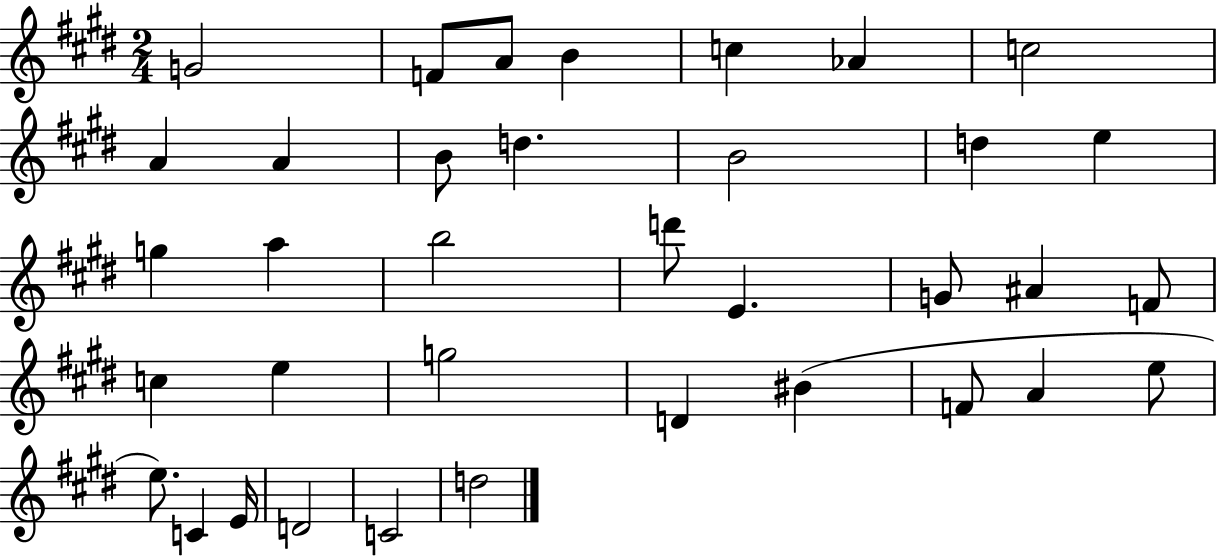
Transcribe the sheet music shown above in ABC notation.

X:1
T:
M:2/4
L:1/8
K:E
=G4 | =F A B2 | =c2 _A2 | =c4 |
A2 A2 | B =d3 | B4 | =d2 e2 |
=g2 a2 | b4 | =d' E3 | =G ^A2 =F |
=c2 e2 | =g4 | =D2 (^B2 | =F A2 e |
e3/2) =C2 E/2 | =D4 | =C4 | =d4 |]